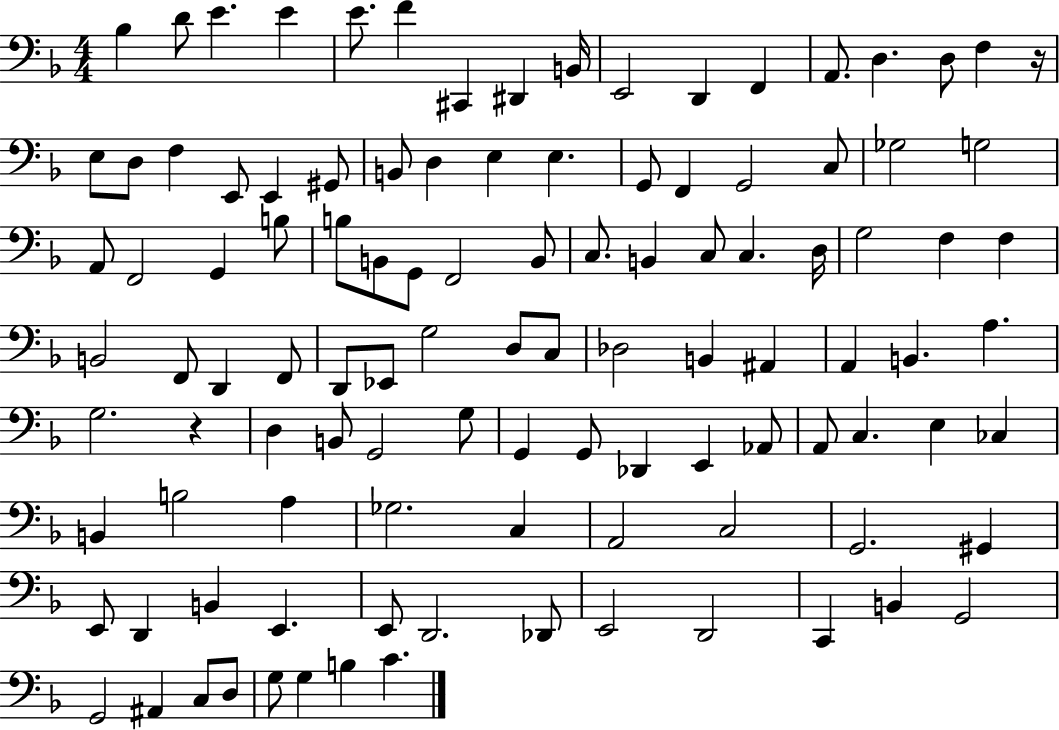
Bb3/q D4/e E4/q. E4/q E4/e. F4/q C#2/q D#2/q B2/s E2/h D2/q F2/q A2/e. D3/q. D3/e F3/q R/s E3/e D3/e F3/q E2/e E2/q G#2/e B2/e D3/q E3/q E3/q. G2/e F2/q G2/h C3/e Gb3/h G3/h A2/e F2/h G2/q B3/e B3/e B2/e G2/e F2/h B2/e C3/e. B2/q C3/e C3/q. D3/s G3/h F3/q F3/q B2/h F2/e D2/q F2/e D2/e Eb2/e G3/h D3/e C3/e Db3/h B2/q A#2/q A2/q B2/q. A3/q. G3/h. R/q D3/q B2/e G2/h G3/e G2/q G2/e Db2/q E2/q Ab2/e A2/e C3/q. E3/q Cb3/q B2/q B3/h A3/q Gb3/h. C3/q A2/h C3/h G2/h. G#2/q E2/e D2/q B2/q E2/q. E2/e D2/h. Db2/e E2/h D2/h C2/q B2/q G2/h G2/h A#2/q C3/e D3/e G3/e G3/q B3/q C4/q.